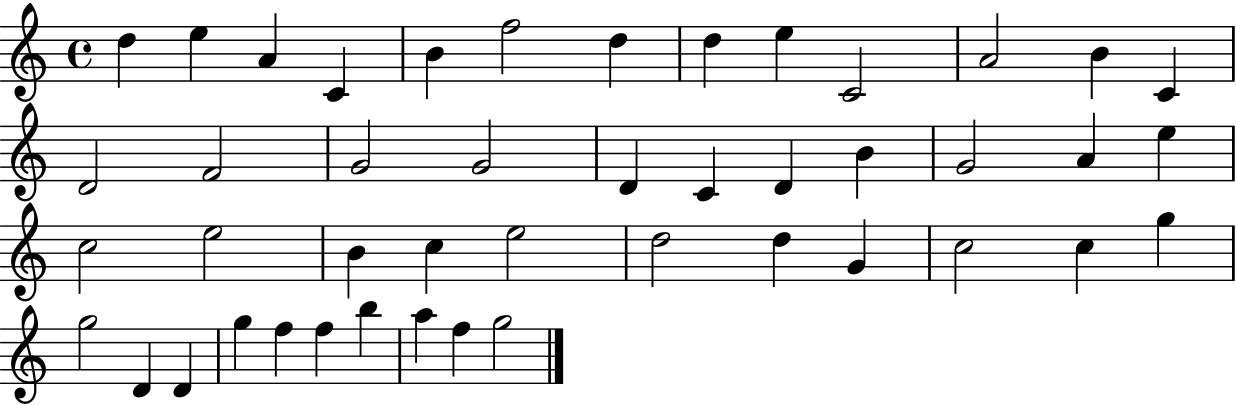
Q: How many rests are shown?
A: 0